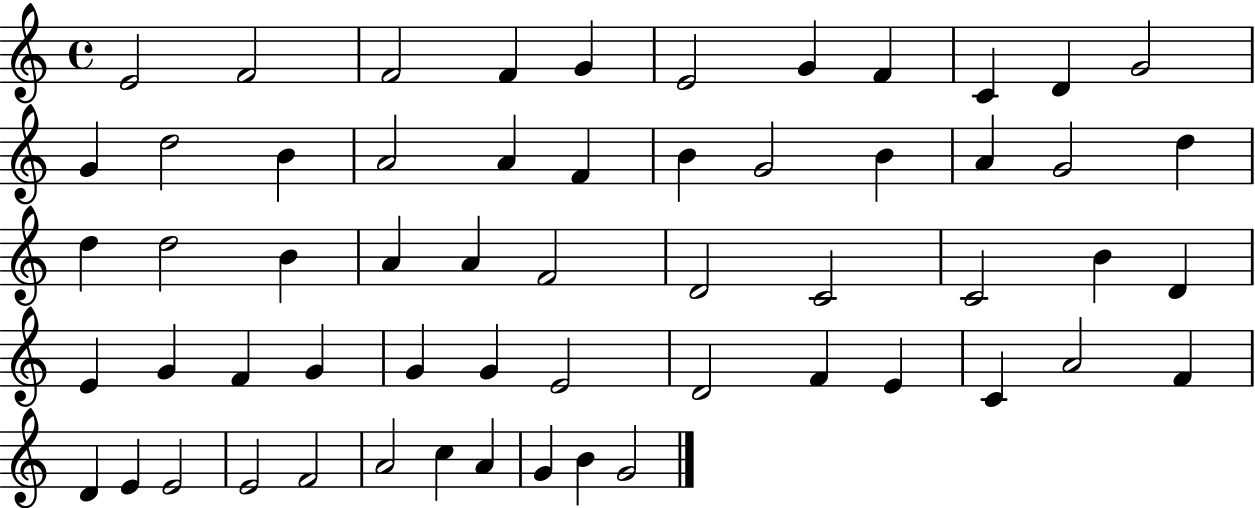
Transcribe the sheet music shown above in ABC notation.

X:1
T:
M:C
L:1/8
K:C
E4 F4 | F4 F2 G2 | E4 G2 F2 | C2 D2 G4 |
G2 d4 B2 | A4 A2 F2 | B2 G4 B2 | A2 G4 d2 |
d2 d4 B2 | A2 A2 F4 | D4 C4 | C4 B2 D2 |
E2 G2 F2 G2 | G2 G2 E4 | D4 F2 E2 | C2 A4 F2 |
D2 E2 E4 | E4 F4 | A4 c2 A2 | G2 B2 G4 |]